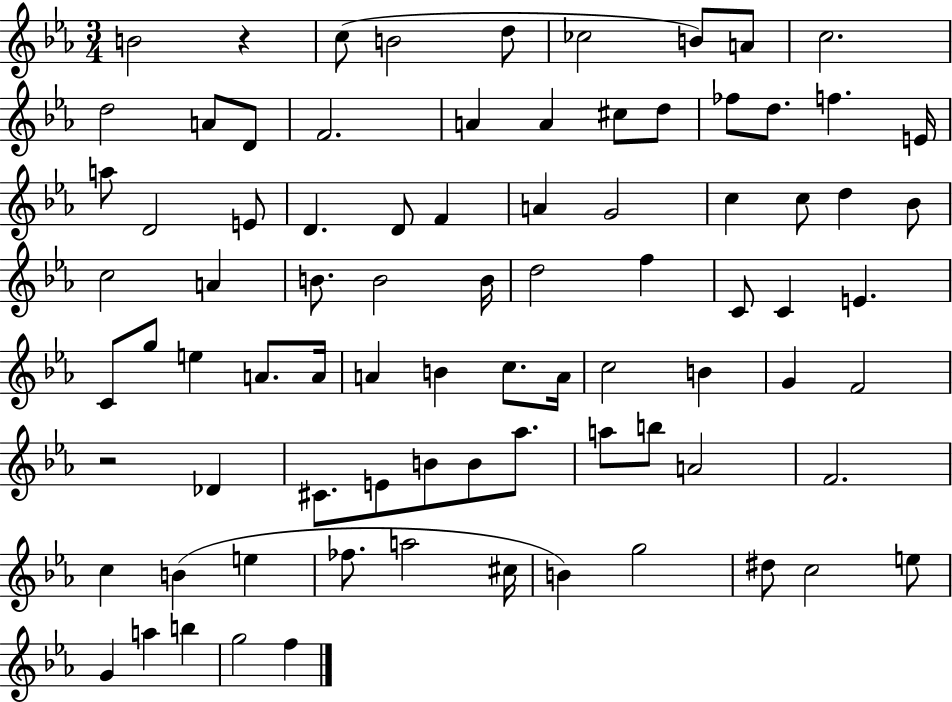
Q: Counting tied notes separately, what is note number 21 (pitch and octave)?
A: A5